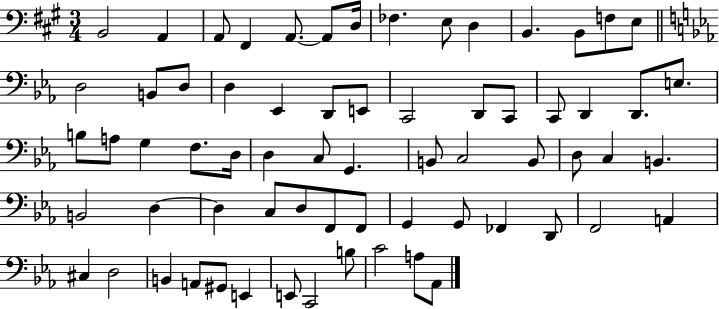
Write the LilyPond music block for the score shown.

{
  \clef bass
  \numericTimeSignature
  \time 3/4
  \key a \major
  b,2 a,4 | a,8 fis,4 a,8.~ a,8 d16 | fes4. e8 d4 | b,4. b,8 f8 e8 | \break \bar "||" \break \key ees \major d2 b,8 d8 | d4 ees,4 d,8 e,8 | c,2 d,8 c,8 | c,8 d,4 d,8. e8. | \break b8 a8 g4 f8. d16 | d4 c8 g,4. | b,8 c2 b,8 | d8 c4 b,4. | \break b,2 d4~ | d4 c8 d8 f,8 f,8 | g,4 g,8 fes,4 d,8 | f,2 a,4 | \break cis4 d2 | b,4 a,8 gis,8 e,4 | e,8 c,2 b8 | c'2 a8 aes,8 | \break \bar "|."
}